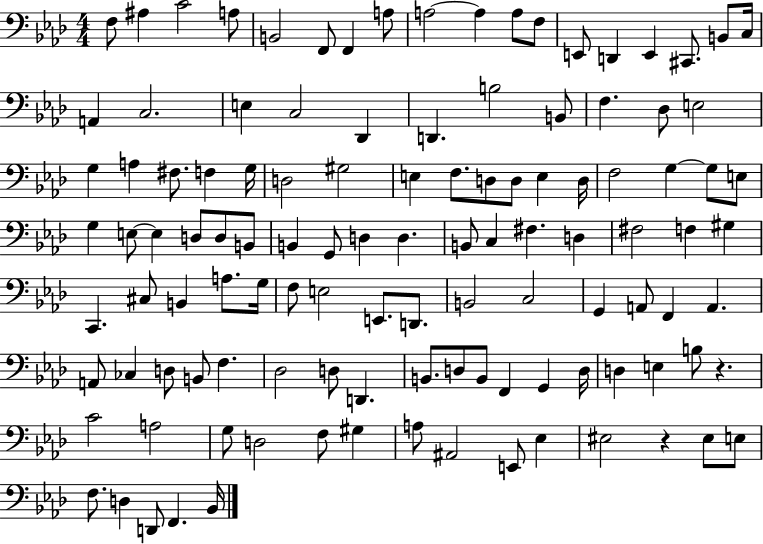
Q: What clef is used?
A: bass